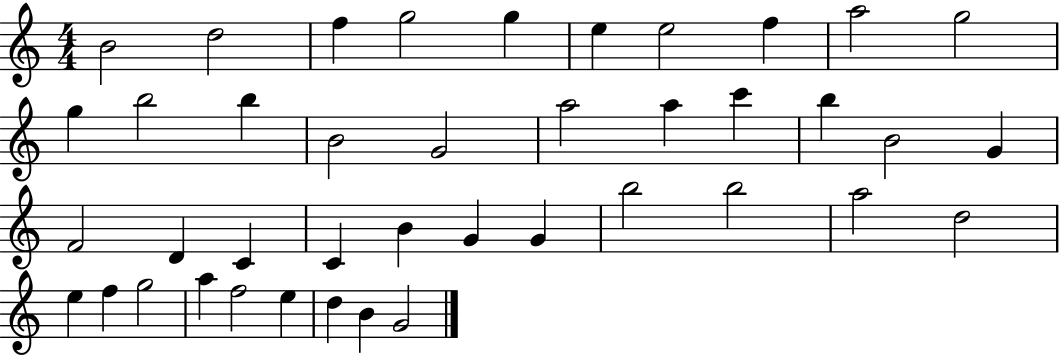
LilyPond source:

{
  \clef treble
  \numericTimeSignature
  \time 4/4
  \key c \major
  b'2 d''2 | f''4 g''2 g''4 | e''4 e''2 f''4 | a''2 g''2 | \break g''4 b''2 b''4 | b'2 g'2 | a''2 a''4 c'''4 | b''4 b'2 g'4 | \break f'2 d'4 c'4 | c'4 b'4 g'4 g'4 | b''2 b''2 | a''2 d''2 | \break e''4 f''4 g''2 | a''4 f''2 e''4 | d''4 b'4 g'2 | \bar "|."
}